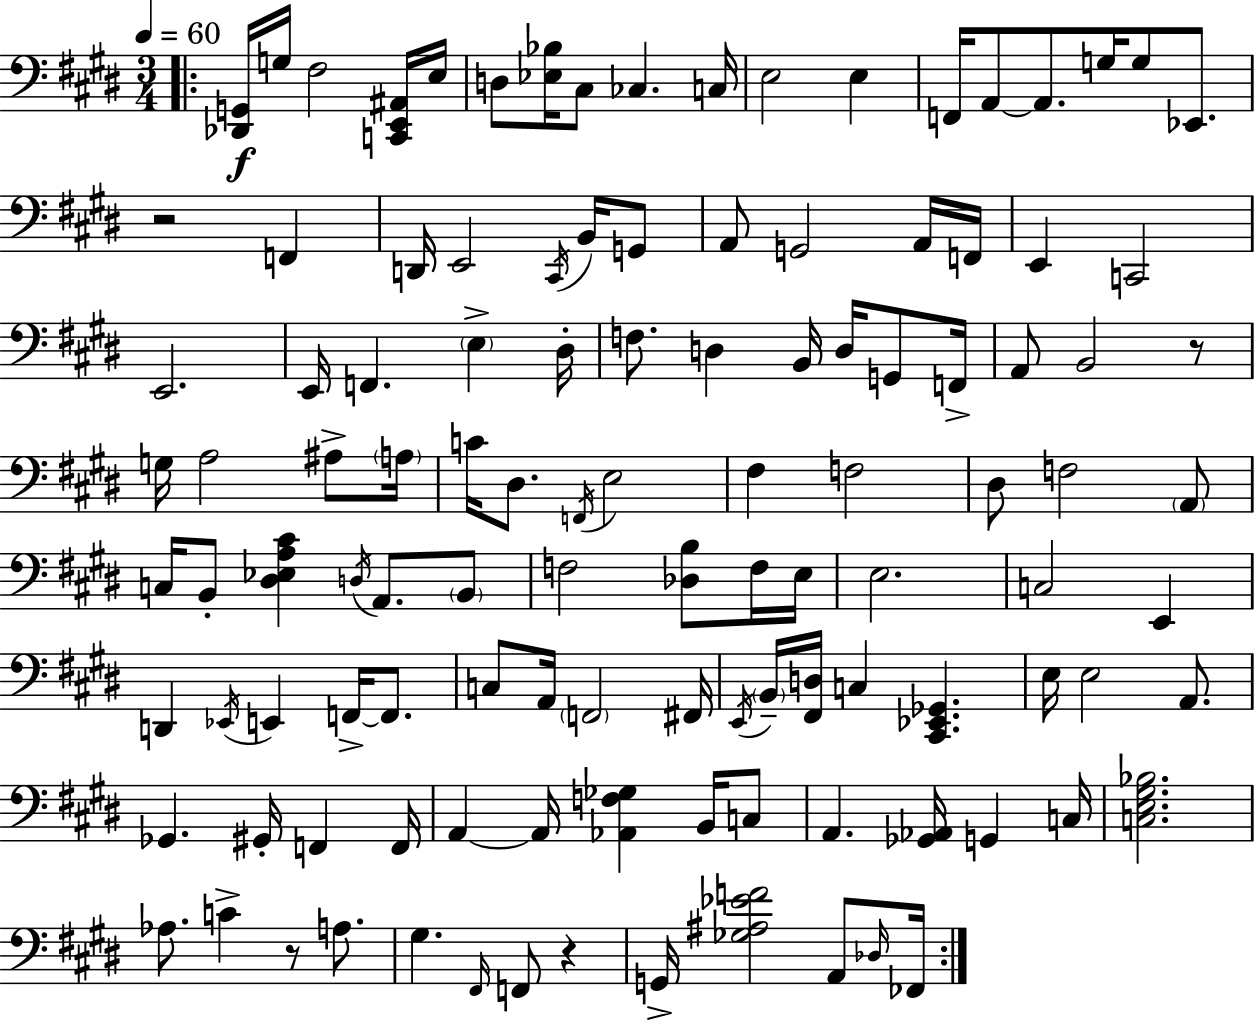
[Db2,G2]/s G3/s F#3/h [C2,E2,A#2]/s E3/s D3/e [Eb3,Bb3]/s C#3/e Cb3/q. C3/s E3/h E3/q F2/s A2/e A2/e. G3/s G3/e Eb2/e. R/h F2/q D2/s E2/h {C#2/s} B2/s G2/e A2/e G2/h A2/s F2/s E2/q C2/h E2/h. E2/s F2/q. E3/q D#3/s F3/e. D3/q B2/s D3/s G2/e F2/s A2/e B2/h R/e G3/s A3/h A#3/e A3/s C4/s D#3/e. {F2/s} E3/h F#3/q F3/h D#3/e F3/h A2/e C3/s B2/e [D#3,Eb3,A3,C#4]/q {D3/s} A2/e. B2/e F3/h [Db3,B3]/e F3/s E3/s E3/h. C3/h E2/q D2/q {Eb2/s} E2/q F2/s F2/e. C3/e A2/s F2/h F#2/s {E2/s} B2/s [F#2,D3]/s C3/q [C#2,Eb2,Gb2]/q. E3/s E3/h A2/e. Gb2/q. G#2/s F2/q F2/s A2/q A2/s [Ab2,F3,Gb3]/q B2/s C3/e A2/q. [Gb2,Ab2]/s G2/q C3/s [C3,E3,G#3,Bb3]/h. Ab3/e. C4/q R/e A3/e. G#3/q. {F#2/s} F2/e R/q G2/s [Gb3,A#3,Eb4,F4]/h A2/e {Db3/s} Fb2/s